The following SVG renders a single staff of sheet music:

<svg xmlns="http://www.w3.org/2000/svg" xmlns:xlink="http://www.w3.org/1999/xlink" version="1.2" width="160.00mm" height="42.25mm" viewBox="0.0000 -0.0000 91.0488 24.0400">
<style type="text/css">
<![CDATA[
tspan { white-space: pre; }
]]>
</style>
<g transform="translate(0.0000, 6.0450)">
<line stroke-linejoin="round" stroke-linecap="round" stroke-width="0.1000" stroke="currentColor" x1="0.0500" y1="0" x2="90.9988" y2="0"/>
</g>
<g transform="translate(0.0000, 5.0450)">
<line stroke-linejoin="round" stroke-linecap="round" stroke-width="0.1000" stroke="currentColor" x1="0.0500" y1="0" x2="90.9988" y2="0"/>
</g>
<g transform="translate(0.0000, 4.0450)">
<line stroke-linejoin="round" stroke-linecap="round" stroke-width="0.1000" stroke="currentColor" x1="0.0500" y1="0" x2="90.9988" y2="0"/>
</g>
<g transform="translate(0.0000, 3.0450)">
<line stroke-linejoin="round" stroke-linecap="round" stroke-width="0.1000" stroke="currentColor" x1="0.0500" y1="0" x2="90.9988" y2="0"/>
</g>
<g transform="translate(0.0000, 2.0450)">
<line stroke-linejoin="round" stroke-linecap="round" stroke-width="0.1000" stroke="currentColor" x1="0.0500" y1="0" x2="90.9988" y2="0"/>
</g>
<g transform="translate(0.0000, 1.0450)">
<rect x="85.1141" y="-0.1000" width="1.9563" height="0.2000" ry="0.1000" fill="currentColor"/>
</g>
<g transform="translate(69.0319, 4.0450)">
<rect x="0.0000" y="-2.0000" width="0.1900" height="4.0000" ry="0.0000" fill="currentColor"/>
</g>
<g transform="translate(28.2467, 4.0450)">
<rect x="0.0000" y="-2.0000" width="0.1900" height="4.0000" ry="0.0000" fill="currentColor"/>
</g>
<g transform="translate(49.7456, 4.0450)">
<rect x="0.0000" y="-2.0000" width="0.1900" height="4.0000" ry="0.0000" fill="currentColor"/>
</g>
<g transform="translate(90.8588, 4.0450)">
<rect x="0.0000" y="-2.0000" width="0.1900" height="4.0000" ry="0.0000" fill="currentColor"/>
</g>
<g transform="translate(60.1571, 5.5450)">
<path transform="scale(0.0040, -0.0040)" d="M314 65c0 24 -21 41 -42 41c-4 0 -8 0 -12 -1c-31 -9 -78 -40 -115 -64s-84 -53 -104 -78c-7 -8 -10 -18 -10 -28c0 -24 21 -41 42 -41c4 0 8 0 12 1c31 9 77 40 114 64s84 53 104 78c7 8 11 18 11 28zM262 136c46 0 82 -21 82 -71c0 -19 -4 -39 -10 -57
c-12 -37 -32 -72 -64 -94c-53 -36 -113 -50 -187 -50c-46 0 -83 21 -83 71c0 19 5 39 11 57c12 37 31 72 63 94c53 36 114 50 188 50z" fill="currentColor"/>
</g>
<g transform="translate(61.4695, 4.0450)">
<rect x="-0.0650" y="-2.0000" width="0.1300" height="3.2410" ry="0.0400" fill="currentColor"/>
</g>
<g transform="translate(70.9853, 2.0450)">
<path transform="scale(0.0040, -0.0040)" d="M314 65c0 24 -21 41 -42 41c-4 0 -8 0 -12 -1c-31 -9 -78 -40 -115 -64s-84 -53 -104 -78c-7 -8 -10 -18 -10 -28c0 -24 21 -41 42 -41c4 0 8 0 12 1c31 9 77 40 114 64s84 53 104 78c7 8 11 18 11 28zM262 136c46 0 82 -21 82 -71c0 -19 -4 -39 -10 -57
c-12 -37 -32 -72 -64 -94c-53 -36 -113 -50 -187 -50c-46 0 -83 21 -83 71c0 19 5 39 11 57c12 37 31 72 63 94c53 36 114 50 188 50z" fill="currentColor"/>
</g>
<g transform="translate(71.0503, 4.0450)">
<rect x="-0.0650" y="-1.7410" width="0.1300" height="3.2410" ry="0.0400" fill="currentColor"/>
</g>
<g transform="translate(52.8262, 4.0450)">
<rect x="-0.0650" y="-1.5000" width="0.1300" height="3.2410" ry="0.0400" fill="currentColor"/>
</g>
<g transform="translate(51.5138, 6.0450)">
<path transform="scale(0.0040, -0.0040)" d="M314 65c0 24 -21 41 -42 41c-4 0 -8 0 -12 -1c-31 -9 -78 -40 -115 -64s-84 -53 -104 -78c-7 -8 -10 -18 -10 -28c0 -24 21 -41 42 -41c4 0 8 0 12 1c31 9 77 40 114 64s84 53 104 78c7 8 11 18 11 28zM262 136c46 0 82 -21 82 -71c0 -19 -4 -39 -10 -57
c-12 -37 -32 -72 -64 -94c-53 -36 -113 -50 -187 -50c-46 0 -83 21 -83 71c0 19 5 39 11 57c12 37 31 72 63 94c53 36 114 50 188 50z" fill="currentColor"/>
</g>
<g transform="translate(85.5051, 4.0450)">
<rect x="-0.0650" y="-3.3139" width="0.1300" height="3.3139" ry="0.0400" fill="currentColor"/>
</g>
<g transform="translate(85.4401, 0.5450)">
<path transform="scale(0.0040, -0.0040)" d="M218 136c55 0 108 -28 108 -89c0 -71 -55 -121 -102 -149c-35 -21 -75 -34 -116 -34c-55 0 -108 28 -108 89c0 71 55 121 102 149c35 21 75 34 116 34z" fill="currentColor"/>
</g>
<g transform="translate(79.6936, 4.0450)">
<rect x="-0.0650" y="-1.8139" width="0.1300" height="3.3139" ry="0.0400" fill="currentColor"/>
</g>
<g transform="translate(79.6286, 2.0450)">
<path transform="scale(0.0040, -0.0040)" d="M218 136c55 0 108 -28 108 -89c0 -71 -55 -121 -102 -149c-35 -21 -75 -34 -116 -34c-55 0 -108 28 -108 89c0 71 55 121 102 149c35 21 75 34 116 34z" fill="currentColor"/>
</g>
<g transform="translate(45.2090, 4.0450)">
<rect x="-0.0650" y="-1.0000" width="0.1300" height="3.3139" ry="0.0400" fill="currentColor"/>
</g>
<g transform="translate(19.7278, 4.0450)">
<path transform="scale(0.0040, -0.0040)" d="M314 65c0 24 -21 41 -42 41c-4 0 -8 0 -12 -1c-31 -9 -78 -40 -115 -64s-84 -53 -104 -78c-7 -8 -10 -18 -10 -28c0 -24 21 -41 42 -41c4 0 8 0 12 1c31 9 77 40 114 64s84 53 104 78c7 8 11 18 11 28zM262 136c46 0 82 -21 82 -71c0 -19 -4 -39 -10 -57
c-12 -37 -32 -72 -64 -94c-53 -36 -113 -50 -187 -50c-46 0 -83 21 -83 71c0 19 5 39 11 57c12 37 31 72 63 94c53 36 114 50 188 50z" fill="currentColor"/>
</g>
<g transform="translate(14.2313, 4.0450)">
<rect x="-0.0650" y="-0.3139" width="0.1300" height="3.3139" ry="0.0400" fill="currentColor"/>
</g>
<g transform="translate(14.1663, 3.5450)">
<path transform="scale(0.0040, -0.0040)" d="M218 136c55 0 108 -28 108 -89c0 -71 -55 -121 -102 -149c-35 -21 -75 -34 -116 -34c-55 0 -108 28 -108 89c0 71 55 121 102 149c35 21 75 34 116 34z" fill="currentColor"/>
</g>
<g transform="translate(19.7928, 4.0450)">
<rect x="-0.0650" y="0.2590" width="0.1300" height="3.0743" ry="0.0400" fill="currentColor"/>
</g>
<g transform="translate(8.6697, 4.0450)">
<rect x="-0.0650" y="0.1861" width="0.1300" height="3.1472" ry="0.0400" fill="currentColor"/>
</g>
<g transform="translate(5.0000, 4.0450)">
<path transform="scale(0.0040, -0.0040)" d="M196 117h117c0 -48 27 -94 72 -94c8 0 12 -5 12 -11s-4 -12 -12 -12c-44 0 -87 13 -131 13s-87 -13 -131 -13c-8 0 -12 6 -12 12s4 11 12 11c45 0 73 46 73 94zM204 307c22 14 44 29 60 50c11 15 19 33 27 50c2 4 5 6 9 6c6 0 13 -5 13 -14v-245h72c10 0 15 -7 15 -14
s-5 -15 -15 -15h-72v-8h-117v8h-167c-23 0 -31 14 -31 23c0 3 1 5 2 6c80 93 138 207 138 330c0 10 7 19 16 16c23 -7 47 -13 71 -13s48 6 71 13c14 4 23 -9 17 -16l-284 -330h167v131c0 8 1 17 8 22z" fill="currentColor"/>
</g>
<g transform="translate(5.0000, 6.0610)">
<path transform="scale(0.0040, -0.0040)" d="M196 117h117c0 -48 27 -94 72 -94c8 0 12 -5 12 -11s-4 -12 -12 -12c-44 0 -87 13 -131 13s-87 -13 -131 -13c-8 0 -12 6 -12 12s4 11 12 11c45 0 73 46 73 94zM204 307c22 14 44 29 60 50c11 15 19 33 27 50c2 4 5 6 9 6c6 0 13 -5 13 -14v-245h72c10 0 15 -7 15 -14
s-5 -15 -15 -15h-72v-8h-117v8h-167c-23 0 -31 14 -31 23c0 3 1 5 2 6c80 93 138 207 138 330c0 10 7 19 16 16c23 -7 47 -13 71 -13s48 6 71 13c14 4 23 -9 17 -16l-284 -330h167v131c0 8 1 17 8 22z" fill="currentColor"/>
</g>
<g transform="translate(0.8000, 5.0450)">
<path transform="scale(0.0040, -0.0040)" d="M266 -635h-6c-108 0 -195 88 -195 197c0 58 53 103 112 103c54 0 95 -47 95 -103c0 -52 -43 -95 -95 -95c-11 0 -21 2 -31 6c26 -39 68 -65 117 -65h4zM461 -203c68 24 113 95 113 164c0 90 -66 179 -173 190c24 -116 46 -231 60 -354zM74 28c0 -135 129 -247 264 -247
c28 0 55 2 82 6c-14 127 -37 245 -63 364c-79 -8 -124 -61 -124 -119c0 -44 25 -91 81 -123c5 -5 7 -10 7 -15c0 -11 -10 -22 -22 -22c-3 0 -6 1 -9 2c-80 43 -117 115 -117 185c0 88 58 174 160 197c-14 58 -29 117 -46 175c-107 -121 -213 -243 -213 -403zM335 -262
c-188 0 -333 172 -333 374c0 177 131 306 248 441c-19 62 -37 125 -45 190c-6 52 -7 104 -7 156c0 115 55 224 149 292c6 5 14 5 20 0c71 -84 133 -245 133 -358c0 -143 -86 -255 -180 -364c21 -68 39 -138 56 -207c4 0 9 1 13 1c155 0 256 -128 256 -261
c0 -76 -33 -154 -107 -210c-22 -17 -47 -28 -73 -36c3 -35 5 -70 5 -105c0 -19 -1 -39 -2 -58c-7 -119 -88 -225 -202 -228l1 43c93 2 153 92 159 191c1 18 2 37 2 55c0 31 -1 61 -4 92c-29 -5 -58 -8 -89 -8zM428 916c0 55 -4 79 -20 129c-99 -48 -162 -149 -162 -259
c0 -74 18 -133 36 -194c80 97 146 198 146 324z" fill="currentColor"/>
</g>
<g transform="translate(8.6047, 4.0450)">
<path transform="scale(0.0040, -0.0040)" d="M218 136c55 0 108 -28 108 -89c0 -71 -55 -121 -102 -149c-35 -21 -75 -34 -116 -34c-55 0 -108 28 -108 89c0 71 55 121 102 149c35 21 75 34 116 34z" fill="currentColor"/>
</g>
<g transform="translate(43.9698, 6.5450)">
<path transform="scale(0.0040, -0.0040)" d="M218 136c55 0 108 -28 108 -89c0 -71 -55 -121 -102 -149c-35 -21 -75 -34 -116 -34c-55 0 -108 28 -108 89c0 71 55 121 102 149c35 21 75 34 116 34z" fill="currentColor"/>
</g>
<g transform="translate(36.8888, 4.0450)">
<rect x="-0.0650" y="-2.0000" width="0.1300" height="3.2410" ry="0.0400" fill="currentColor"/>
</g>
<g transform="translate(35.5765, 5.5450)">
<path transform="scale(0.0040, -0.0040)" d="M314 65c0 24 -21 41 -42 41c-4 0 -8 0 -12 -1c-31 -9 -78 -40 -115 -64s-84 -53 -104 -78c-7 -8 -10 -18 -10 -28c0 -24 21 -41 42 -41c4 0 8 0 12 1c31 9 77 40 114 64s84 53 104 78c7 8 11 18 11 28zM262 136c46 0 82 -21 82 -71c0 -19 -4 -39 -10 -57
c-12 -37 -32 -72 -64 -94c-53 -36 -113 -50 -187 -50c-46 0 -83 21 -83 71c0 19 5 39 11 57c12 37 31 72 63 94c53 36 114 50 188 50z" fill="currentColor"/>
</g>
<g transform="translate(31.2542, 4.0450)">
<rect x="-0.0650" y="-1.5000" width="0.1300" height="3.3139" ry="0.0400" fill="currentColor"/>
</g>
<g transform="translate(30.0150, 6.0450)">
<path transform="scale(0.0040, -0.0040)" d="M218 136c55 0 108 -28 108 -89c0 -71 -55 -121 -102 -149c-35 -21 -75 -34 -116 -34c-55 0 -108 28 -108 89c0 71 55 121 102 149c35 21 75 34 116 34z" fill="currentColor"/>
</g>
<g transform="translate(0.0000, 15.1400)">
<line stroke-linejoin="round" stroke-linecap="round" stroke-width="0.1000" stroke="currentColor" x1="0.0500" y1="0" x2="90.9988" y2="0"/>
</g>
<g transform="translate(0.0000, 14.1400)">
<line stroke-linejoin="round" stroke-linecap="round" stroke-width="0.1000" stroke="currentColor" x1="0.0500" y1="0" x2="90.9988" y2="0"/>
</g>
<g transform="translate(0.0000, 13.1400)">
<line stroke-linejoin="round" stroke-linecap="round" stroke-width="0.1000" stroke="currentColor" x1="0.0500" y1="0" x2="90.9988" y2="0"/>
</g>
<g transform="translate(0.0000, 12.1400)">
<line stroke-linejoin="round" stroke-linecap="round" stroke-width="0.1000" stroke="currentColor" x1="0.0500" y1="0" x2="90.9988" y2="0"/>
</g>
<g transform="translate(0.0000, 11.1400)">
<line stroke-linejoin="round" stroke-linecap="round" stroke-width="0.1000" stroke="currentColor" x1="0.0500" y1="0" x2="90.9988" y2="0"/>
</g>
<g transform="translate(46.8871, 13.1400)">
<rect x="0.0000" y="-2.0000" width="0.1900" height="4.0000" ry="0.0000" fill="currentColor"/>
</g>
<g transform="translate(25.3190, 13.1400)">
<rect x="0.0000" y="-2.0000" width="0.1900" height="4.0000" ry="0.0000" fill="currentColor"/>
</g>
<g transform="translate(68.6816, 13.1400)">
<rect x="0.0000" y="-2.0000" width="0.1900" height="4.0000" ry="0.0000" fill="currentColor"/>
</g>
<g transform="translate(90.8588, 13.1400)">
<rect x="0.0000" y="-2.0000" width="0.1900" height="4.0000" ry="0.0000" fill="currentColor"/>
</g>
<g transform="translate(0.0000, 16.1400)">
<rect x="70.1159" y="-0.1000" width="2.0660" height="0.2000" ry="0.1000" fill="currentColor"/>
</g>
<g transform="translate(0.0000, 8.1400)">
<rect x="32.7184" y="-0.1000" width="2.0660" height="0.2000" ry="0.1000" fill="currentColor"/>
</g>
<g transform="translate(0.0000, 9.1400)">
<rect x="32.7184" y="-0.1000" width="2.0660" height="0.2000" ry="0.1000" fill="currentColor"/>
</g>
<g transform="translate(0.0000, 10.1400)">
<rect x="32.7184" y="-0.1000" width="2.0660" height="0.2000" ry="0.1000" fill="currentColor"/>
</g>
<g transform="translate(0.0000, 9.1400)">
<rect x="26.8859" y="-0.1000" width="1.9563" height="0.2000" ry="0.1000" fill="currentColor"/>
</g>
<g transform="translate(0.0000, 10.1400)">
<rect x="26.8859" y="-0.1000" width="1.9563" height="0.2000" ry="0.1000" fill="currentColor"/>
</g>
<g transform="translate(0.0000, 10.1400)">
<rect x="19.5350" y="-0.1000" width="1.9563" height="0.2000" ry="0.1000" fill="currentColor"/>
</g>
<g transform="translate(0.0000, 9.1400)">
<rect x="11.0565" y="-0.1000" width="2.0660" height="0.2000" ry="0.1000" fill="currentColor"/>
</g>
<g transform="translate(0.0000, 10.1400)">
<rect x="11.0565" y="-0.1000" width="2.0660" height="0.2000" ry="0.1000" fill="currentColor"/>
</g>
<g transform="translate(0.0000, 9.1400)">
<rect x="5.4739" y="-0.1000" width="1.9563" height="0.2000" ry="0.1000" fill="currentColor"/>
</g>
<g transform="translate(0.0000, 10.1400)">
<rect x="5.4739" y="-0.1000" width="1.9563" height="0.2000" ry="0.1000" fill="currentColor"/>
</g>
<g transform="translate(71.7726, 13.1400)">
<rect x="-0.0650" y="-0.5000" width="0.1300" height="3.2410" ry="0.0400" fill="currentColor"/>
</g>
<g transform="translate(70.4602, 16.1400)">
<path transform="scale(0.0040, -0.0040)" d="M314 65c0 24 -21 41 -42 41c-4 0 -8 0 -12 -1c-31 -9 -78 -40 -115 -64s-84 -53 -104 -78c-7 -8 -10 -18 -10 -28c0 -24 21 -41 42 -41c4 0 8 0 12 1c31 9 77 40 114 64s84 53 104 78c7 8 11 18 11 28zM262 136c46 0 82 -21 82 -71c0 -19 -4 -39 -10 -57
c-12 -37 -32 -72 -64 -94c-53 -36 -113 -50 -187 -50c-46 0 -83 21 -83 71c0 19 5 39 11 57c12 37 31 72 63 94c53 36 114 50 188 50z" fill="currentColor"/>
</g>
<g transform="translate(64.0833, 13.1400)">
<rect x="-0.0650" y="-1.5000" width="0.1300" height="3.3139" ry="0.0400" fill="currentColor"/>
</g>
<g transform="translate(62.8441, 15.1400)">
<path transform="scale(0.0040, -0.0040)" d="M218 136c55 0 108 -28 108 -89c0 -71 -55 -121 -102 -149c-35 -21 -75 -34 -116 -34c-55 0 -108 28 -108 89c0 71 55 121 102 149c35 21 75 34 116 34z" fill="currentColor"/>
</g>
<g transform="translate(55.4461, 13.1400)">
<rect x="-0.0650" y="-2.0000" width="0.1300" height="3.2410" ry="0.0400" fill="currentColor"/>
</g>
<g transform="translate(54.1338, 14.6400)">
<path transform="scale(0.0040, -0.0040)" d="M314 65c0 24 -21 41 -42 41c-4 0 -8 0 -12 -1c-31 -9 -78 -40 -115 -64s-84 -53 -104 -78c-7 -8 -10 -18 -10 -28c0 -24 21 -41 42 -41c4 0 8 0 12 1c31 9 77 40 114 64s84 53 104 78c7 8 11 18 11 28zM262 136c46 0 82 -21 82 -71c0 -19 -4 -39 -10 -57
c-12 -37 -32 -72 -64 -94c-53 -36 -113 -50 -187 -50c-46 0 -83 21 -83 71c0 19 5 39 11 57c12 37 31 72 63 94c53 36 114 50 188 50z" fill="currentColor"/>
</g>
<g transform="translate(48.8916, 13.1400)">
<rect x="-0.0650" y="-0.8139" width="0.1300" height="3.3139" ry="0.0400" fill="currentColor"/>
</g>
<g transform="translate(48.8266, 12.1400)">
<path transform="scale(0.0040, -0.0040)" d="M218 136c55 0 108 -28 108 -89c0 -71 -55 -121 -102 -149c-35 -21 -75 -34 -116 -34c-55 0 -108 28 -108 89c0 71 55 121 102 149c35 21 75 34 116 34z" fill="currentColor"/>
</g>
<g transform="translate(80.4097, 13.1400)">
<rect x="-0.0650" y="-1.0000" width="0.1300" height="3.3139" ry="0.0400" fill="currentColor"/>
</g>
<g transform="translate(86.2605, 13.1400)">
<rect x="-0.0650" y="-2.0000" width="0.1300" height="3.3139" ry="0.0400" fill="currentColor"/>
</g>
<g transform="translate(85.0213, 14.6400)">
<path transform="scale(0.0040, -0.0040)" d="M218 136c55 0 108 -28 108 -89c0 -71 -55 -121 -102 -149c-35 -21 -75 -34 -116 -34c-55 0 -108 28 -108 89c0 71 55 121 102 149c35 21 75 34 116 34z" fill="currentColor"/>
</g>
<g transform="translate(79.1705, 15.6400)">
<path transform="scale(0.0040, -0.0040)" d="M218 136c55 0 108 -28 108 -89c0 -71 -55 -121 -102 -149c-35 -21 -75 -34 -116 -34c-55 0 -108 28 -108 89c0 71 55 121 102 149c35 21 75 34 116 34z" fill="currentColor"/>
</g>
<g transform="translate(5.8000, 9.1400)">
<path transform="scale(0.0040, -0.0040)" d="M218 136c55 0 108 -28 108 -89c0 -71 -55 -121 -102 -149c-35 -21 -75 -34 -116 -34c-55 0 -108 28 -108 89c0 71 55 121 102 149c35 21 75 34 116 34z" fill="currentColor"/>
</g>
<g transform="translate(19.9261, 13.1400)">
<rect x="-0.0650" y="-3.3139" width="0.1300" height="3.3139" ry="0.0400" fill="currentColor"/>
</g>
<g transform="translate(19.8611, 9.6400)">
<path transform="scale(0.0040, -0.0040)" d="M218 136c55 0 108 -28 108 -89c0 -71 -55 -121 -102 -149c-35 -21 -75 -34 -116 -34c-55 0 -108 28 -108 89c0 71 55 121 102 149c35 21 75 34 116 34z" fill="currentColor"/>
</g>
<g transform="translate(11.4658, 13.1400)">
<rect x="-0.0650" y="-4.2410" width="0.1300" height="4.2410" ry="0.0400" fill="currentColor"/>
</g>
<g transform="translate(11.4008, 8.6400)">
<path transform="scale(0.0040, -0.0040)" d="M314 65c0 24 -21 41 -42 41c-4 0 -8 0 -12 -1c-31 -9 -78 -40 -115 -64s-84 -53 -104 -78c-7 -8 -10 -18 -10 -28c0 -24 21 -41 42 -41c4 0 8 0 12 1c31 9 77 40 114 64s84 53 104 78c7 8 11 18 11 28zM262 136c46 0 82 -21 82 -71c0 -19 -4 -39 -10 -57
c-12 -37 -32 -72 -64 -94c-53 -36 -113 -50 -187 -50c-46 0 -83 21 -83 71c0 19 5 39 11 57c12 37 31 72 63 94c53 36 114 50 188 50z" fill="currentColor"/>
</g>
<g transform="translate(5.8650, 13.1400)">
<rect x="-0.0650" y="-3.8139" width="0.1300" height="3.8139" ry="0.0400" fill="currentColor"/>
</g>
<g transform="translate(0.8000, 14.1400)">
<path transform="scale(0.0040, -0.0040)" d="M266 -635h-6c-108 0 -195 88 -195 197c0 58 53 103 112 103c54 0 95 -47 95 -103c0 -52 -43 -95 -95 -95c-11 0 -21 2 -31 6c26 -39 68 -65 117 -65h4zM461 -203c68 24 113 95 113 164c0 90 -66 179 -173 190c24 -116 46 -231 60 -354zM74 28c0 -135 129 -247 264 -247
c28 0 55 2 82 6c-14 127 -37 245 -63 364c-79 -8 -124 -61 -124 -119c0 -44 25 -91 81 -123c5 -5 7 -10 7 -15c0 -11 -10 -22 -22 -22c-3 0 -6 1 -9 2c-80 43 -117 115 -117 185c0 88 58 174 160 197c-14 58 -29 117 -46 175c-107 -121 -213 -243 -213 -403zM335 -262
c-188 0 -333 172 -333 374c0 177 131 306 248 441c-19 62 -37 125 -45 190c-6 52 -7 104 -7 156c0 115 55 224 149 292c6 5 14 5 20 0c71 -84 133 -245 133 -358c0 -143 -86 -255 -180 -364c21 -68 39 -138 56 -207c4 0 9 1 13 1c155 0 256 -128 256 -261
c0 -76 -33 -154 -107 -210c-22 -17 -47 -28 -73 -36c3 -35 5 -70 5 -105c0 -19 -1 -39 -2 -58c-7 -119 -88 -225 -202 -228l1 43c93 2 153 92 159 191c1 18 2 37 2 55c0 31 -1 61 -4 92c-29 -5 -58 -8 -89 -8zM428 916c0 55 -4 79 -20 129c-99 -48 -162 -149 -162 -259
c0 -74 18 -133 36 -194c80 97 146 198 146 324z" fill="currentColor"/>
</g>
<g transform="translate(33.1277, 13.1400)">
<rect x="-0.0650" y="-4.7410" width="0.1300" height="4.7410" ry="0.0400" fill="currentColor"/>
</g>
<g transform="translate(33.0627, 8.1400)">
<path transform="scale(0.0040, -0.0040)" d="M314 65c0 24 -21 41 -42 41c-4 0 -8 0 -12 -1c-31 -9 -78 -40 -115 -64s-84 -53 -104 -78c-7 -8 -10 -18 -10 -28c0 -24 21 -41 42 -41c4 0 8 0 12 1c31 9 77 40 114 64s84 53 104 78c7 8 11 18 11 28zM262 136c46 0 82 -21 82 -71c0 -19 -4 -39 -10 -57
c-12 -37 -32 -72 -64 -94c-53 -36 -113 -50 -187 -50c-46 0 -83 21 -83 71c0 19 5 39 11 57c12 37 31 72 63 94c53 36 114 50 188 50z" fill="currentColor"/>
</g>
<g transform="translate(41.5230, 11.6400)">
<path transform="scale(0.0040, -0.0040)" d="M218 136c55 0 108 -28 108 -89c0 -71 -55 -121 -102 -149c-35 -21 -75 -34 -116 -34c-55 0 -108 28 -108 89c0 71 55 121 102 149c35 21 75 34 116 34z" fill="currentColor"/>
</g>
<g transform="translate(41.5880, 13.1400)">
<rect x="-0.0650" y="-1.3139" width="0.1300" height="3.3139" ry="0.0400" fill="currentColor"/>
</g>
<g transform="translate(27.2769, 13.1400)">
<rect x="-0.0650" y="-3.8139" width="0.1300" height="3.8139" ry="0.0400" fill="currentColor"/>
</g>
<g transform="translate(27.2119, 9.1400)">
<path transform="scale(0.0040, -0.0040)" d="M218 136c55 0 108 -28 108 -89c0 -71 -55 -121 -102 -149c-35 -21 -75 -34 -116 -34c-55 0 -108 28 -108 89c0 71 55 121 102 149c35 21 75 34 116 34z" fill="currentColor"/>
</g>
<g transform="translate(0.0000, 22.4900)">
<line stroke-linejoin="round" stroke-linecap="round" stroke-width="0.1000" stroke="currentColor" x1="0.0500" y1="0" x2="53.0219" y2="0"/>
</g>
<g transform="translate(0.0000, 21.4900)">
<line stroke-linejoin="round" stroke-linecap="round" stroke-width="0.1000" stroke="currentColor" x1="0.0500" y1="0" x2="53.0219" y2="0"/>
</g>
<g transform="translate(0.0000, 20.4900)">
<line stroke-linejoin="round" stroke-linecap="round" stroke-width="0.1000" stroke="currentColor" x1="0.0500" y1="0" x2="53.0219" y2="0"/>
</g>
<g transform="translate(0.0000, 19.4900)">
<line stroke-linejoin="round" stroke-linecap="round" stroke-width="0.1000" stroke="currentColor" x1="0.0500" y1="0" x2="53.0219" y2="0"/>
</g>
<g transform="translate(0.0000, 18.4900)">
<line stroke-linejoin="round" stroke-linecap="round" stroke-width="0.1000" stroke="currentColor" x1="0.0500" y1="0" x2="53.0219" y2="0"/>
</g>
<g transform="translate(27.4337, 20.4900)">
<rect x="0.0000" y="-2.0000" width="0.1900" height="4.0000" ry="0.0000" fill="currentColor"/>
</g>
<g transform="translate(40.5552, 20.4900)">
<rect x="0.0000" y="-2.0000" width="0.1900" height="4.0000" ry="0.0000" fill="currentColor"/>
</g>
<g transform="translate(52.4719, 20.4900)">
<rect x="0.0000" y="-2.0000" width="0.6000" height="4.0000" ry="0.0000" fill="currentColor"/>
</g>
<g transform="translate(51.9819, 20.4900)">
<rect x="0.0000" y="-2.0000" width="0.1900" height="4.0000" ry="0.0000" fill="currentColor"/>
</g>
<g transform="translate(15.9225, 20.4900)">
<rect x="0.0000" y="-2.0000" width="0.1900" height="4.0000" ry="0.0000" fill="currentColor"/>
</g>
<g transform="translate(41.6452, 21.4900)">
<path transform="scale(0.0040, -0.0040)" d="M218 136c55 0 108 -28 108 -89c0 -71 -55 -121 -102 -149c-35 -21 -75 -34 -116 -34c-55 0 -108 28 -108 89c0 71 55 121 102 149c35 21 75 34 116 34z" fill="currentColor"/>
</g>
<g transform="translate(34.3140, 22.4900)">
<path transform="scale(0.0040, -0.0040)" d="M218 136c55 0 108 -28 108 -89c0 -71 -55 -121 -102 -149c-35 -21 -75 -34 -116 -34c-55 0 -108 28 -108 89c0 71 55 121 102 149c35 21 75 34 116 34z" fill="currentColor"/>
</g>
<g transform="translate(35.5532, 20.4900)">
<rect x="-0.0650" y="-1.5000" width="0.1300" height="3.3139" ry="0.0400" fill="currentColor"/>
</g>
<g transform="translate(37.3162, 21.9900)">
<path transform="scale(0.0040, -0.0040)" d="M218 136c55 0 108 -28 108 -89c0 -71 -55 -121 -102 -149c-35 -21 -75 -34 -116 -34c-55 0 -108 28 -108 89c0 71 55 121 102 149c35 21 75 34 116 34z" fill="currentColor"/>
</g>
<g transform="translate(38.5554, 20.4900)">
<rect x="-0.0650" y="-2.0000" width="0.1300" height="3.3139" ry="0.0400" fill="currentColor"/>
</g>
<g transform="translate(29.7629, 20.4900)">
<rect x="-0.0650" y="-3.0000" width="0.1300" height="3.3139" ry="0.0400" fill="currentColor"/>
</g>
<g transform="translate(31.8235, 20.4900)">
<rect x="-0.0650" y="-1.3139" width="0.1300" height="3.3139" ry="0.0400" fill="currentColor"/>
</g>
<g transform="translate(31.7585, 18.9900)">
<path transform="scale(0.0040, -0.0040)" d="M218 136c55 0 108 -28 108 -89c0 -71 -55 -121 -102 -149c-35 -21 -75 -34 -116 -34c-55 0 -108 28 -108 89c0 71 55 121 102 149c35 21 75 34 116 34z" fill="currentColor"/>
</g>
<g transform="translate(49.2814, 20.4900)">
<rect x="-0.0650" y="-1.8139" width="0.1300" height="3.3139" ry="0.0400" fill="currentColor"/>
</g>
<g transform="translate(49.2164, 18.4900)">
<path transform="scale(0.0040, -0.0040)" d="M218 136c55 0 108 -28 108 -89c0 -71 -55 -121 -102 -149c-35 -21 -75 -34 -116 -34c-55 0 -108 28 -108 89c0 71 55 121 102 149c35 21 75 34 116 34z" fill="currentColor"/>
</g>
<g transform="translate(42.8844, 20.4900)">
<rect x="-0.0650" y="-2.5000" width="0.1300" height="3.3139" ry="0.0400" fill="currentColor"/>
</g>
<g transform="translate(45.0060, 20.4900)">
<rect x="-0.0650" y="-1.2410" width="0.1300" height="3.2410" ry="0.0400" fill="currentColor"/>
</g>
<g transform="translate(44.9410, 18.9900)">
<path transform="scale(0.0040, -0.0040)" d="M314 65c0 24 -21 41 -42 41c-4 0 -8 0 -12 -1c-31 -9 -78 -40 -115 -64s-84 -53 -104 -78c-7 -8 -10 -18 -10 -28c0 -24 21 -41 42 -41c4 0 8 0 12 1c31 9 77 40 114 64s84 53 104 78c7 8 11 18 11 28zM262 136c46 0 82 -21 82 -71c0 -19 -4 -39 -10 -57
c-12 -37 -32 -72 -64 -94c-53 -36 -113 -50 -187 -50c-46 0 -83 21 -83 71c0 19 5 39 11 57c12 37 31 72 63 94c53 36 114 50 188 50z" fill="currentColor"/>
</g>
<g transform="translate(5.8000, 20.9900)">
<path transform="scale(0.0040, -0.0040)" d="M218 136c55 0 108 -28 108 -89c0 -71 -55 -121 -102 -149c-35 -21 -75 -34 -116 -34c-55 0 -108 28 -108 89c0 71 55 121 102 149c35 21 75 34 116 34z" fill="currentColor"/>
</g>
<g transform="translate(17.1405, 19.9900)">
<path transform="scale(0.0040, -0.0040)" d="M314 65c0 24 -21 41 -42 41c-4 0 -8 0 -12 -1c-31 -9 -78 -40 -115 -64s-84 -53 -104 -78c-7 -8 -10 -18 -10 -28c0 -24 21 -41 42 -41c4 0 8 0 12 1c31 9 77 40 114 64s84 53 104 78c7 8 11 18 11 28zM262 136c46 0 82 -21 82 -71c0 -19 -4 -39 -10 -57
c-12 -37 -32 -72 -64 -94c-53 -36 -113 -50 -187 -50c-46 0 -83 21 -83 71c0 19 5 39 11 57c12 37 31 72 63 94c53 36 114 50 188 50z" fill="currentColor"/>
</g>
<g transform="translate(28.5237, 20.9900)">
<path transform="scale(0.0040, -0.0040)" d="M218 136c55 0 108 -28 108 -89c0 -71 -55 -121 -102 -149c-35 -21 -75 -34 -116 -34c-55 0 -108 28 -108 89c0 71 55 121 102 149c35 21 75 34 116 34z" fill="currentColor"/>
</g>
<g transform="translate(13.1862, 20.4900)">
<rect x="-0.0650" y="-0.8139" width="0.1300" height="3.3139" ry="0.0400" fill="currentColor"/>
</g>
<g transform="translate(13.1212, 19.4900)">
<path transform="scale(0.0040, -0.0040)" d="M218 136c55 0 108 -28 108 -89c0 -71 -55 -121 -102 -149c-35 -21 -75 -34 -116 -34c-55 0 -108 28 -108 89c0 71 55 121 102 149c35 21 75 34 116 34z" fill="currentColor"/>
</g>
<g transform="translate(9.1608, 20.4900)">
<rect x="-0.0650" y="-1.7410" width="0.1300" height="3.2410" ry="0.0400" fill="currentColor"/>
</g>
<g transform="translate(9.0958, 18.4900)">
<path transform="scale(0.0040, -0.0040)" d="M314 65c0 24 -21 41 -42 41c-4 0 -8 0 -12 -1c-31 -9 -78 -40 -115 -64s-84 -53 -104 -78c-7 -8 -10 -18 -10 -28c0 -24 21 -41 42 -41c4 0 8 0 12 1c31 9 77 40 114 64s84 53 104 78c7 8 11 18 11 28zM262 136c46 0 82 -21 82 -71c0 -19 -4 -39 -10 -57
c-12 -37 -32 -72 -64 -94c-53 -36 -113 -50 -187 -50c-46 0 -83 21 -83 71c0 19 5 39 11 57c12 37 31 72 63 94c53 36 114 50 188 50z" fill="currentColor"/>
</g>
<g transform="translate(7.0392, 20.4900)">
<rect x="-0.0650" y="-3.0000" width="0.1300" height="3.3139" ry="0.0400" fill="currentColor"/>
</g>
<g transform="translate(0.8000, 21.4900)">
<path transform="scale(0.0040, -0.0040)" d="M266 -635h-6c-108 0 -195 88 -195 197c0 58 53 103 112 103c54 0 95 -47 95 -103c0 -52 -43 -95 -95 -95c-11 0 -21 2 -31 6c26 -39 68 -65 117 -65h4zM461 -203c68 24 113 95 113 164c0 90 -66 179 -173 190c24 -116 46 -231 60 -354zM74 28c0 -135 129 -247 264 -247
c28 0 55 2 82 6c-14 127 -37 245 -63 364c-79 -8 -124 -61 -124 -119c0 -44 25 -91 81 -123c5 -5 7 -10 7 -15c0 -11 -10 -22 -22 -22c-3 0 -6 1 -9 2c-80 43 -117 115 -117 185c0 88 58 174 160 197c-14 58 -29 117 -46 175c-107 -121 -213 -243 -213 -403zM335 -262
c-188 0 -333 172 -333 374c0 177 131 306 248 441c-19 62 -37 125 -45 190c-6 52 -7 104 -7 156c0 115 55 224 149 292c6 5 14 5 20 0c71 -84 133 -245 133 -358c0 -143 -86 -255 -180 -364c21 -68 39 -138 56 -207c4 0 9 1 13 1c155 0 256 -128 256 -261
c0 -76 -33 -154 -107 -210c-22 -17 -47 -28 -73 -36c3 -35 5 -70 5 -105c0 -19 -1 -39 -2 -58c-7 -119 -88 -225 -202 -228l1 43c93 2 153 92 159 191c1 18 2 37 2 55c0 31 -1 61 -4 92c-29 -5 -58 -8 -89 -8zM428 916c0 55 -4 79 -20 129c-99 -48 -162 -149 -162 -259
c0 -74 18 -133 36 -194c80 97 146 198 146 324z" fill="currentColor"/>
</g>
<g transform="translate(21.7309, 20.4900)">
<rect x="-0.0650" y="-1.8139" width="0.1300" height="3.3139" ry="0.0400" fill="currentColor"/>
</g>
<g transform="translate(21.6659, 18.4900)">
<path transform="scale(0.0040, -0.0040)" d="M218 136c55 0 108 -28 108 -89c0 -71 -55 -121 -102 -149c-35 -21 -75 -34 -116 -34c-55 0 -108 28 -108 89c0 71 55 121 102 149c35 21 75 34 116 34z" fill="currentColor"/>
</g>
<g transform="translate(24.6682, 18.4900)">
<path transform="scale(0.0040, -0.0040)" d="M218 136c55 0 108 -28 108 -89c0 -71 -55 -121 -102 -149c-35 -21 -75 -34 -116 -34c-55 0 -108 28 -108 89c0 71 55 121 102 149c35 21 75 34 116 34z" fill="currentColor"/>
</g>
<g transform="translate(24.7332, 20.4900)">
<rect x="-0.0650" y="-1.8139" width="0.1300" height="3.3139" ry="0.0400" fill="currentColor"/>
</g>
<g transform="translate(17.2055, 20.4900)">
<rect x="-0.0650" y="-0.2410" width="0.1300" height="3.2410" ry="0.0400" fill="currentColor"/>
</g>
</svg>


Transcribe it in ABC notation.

X:1
T:
M:4/4
L:1/8
K:C
B2 c2 B4 | E2 F4 D2 | E4 F4 | f4 f2 b2 |
c'2 d'4 b2 | c'2 e'4 e2 | d2 F4 E2 | C4 D2 F2 |
A2 f4 d2 | c4 f2 f2 | A2 e2 E2 F2 | G2 e4 f2 |]